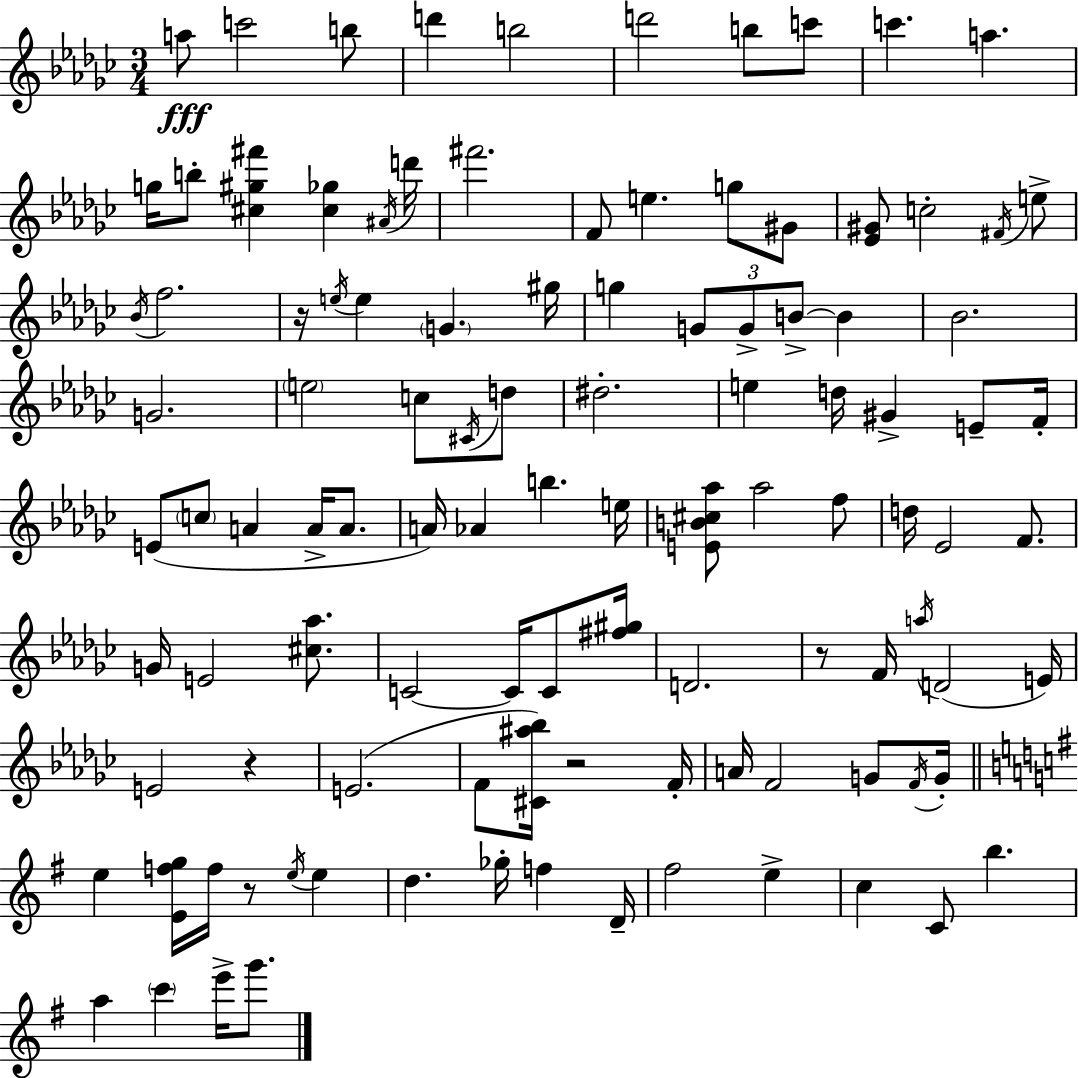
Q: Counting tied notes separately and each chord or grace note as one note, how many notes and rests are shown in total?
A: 108